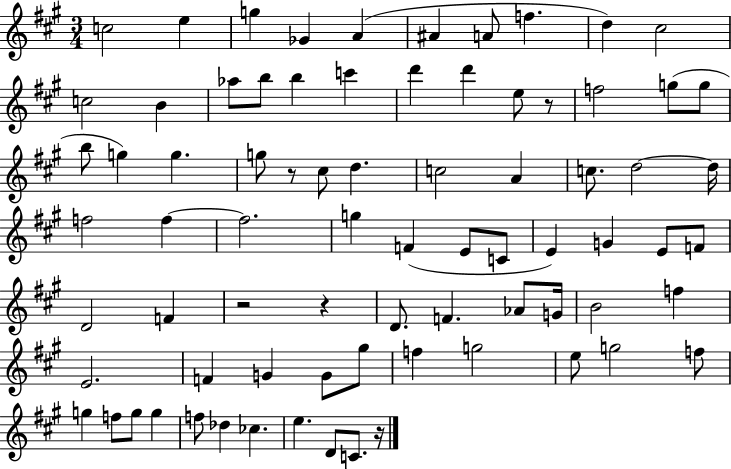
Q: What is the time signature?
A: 3/4